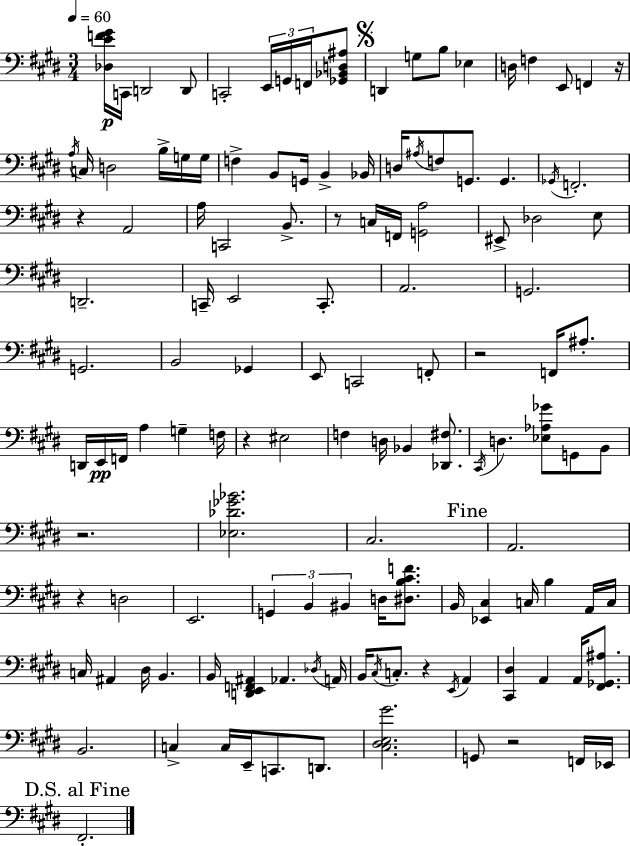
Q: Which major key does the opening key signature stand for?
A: E major